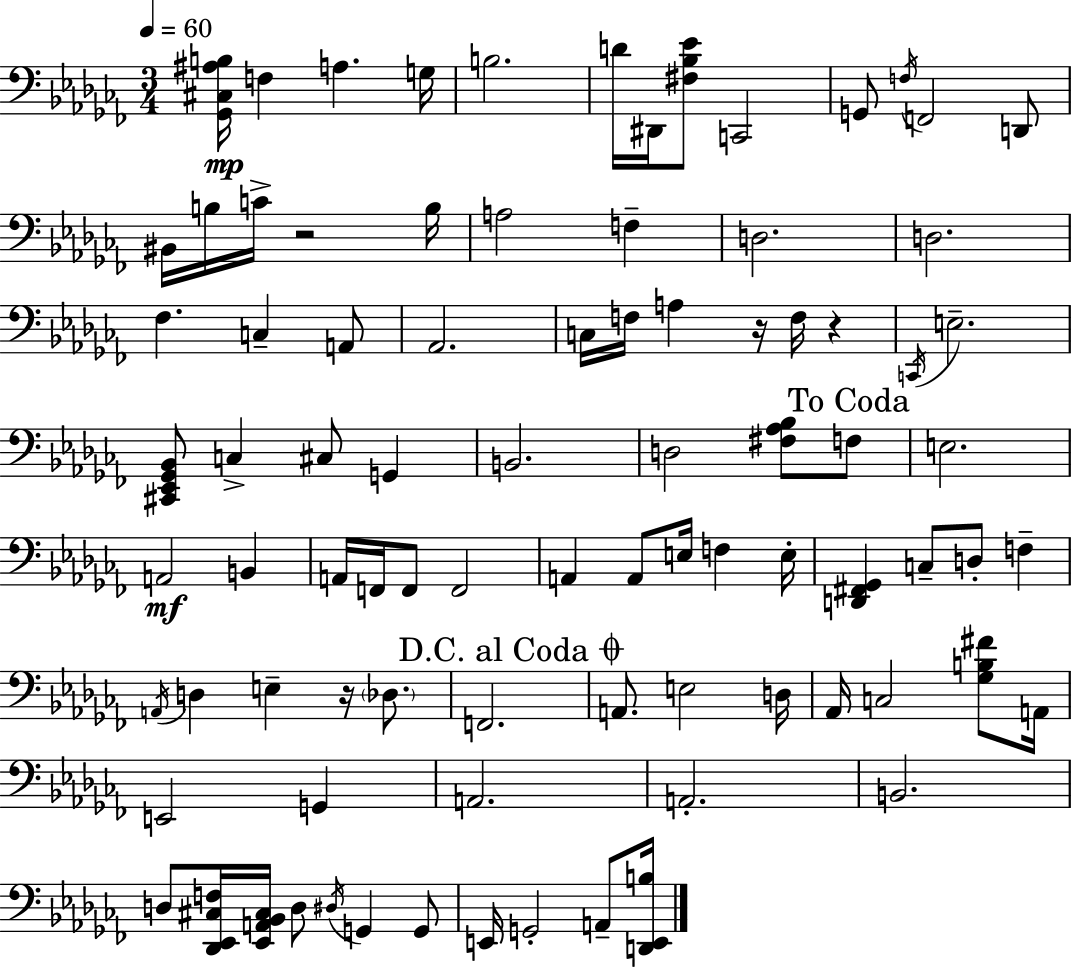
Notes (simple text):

[Gb2,C#3,A#3,B3]/s F3/q A3/q. G3/s B3/h. D4/s D#2/s [F#3,Bb3,Eb4]/e C2/h G2/e {F3/s} F2/h D2/e B#2/s B3/s C4/s R/h B3/s A3/h F3/q D3/h. D3/h. Fb3/q. C3/q A2/e Ab2/h. C3/s F3/s A3/q R/s F3/s R/q {C2/s} E3/h. [C#2,Eb2,Gb2,Bb2]/e C3/q C#3/e G2/q B2/h. D3/h [F#3,Ab3,Bb3]/e F3/e E3/h. A2/h B2/q A2/s F2/s F2/e F2/h A2/q A2/e E3/s F3/q E3/s [D2,F#2,Gb2]/q C3/e D3/e F3/q {A2/s} D3/q E3/q R/s Db3/e. F2/h. A2/e. E3/h D3/s Ab2/s C3/h [Gb3,B3,F#4]/e A2/s E2/h G2/q A2/h. A2/h. B2/h. D3/e [Db2,Eb2,C#3,F3]/s [Eb2,A2,Bb2,C#3]/s D3/e {D#3/s} G2/q G2/e E2/s G2/h A2/e [D2,E2,B3]/s